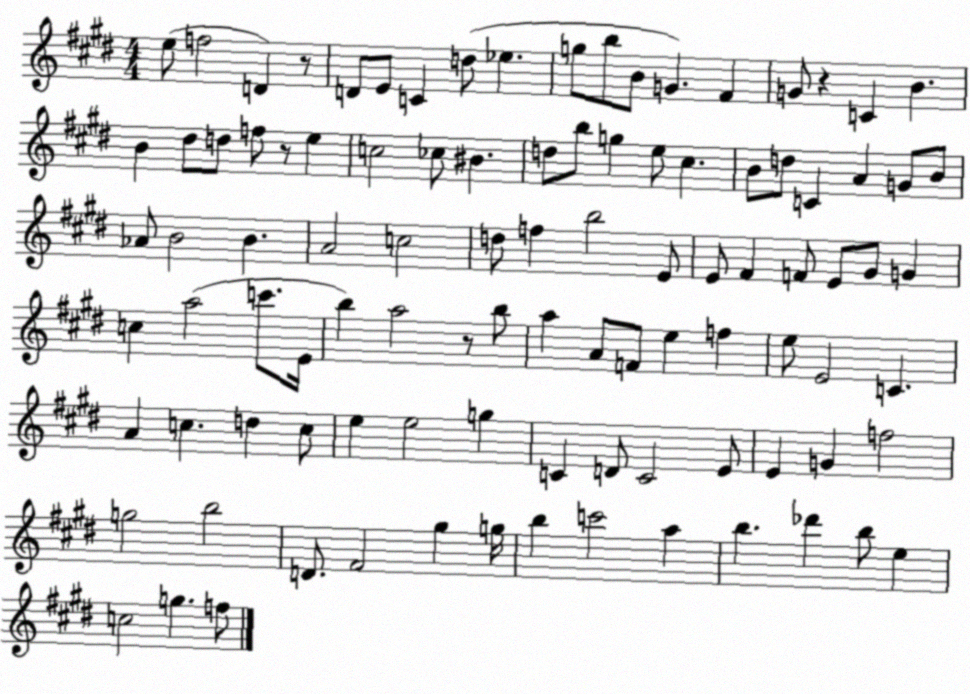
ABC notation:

X:1
T:
M:4/4
L:1/8
K:E
(e =f4 =D2) z | =D E =C2 (=d _e3 | =g b B =G3) F2 | =G z2 =C2 B3 |
B2 d =d =f z e2 | =c4 _c ^B3 | =d b =g2 e c3 | B =d =C2 A2 =G B |
_A B4 B3 | A4 =c4 | =d =f2 b4 E | E F2 =F E G =G2 |
=c2 (a4 =c'3/2 E/2 | b2) a4 z b | a2 A =F e2 =f2 | e E4 =C3 |
A2 =c3 =d2 =c | e2 e4 =g2 | =C2 =D =C4 E | E2 =G2 =f4 |
=g4 b4 | =D3/2 F4 g2 =g/2 | b2 =c'4 a2 | b3 _d'2 b e2 |
=c4 =g3 =f |]